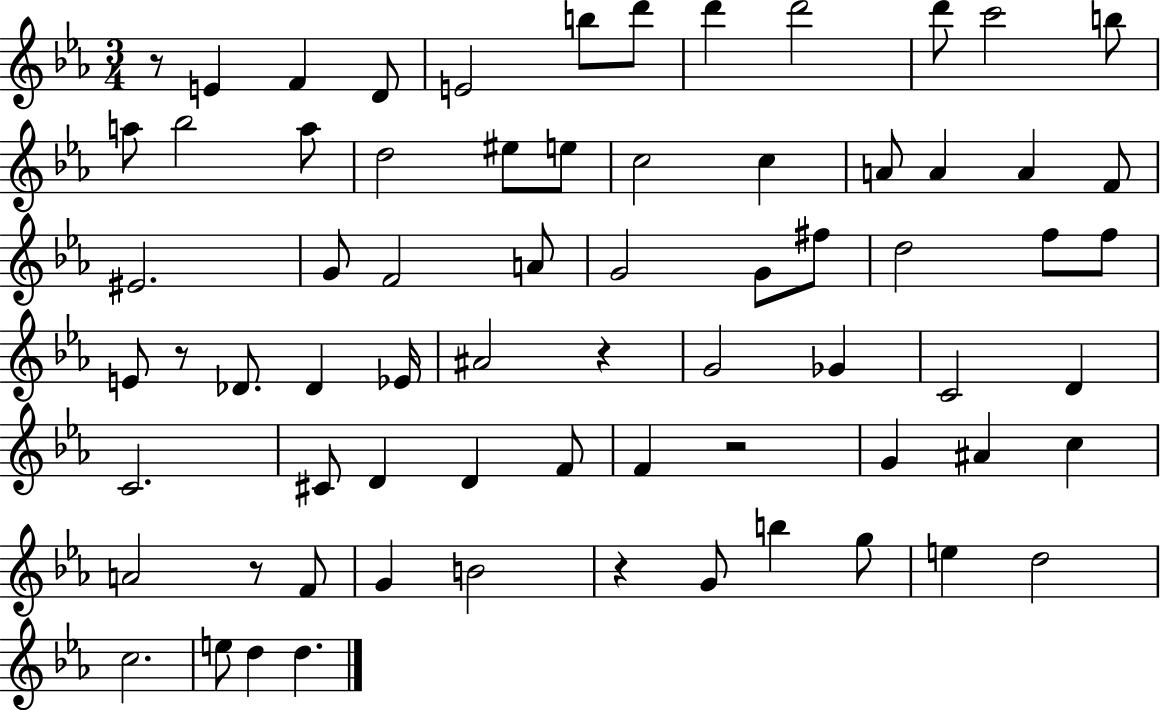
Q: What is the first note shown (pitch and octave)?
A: E4